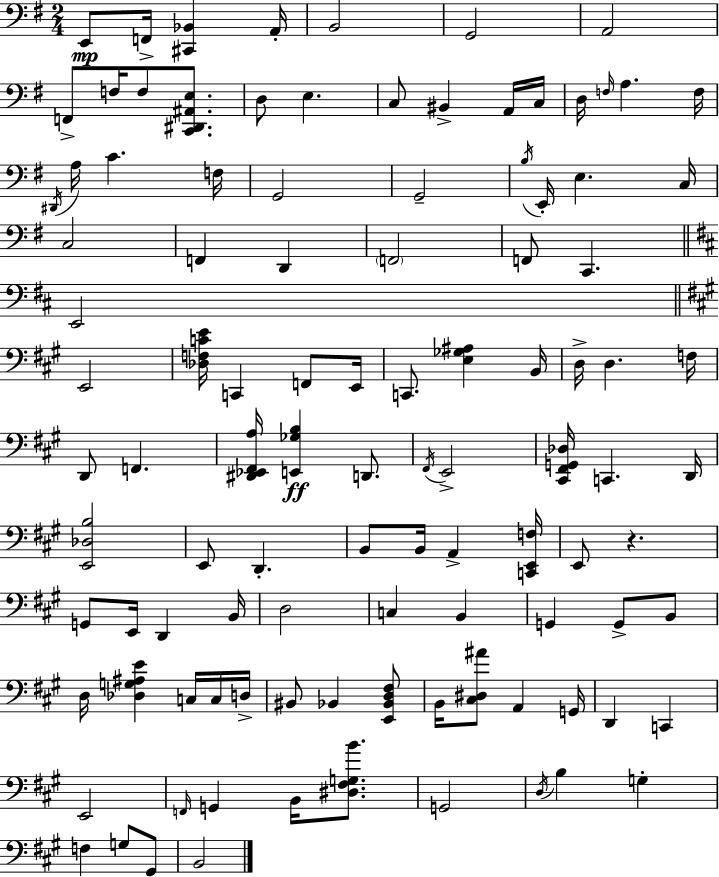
{
  \clef bass
  \numericTimeSignature
  \time 2/4
  \key e \minor
  e,8\mp f,16-> <cis, bes,>4 a,16-. | b,2 | g,2 | a,2 | \break f,8-> f16 f8 <c, dis, ais, e>8. | d8 e4. | c8 bis,4-> a,16 c16 | d16 \grace { f16 } a4. f16 | \break \acciaccatura { dis,16 } a16 c'4. f16 | g,2 | g,2-- | \acciaccatura { b16 } e,16-. e4. c16 | \break c2 | f,4 d,4 | \parenthesize f,2 | f,8 c,4. | \break \bar "||" \break \key d \major e,2 | \bar "||" \break \key a \major e,2 | <des f c' e'>16 c,4 f,8 e,16 | c,8. <e ges ais>4 b,16 | d16-> d4. f16 | \break d,8 f,4. | <dis, ees, fis, a>16 <e, ges b>4\ff d,8. | \acciaccatura { fis,16 } e,2-> | <cis, fis, g, des>16 c,4. d,16 | \break <e, des b>2 | e,8 d,4.-. | b,8 b,16 a,4-> <c, e, f>16 | e,8 r4. | \break g,8 e,16 d,4 b,16 | d2 | c4 b,4 | g,4 g,8-> b,8 | \break d16 <des g ais e'>4 c16 c16 d16-> | bis,8 bes,4 <e, bes, d fis>8 | b,16 <cis dis ais'>8 a,4 g,16 | d,4 c,4 | \break e,2 | \grace { f,16 } g,4 b,16 <dis fis g b'>8. | g,2 | \acciaccatura { d16 } b4 g4-. | \break f4 g8 gis,8 | b,2 | \bar "|."
}